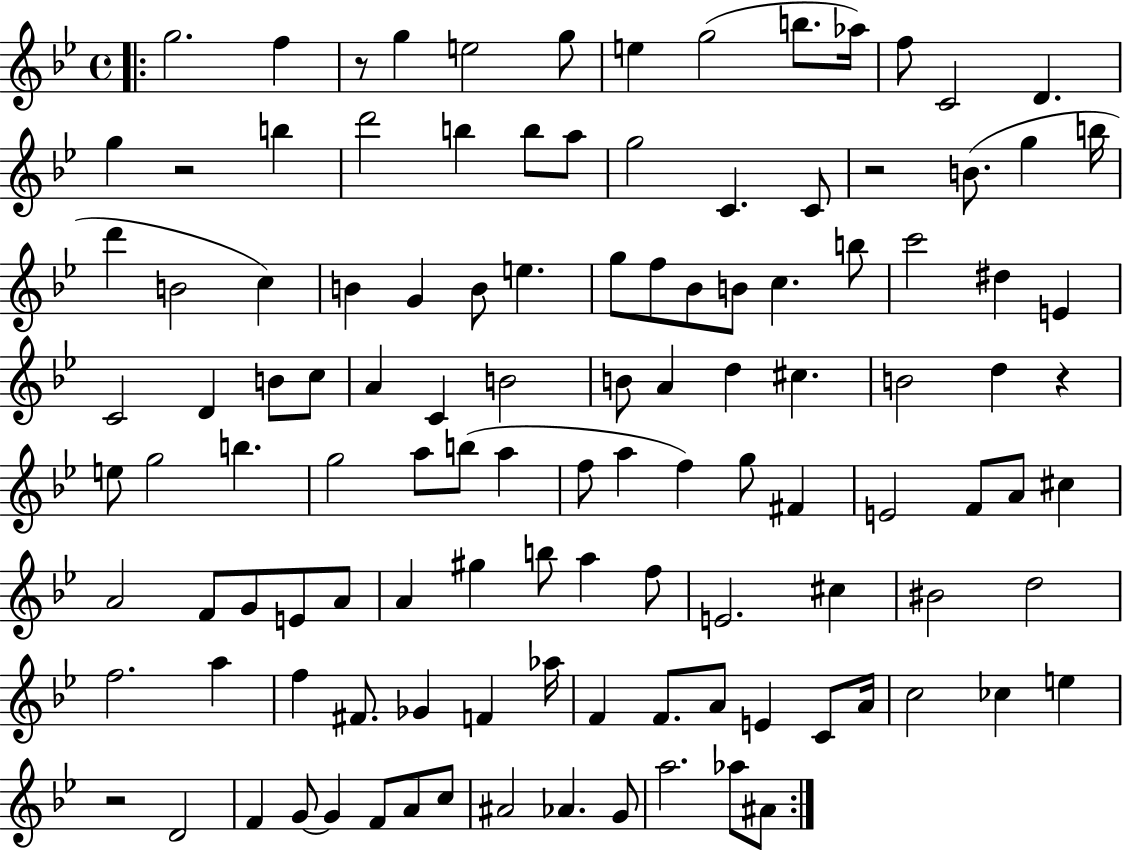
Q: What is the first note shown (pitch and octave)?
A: G5